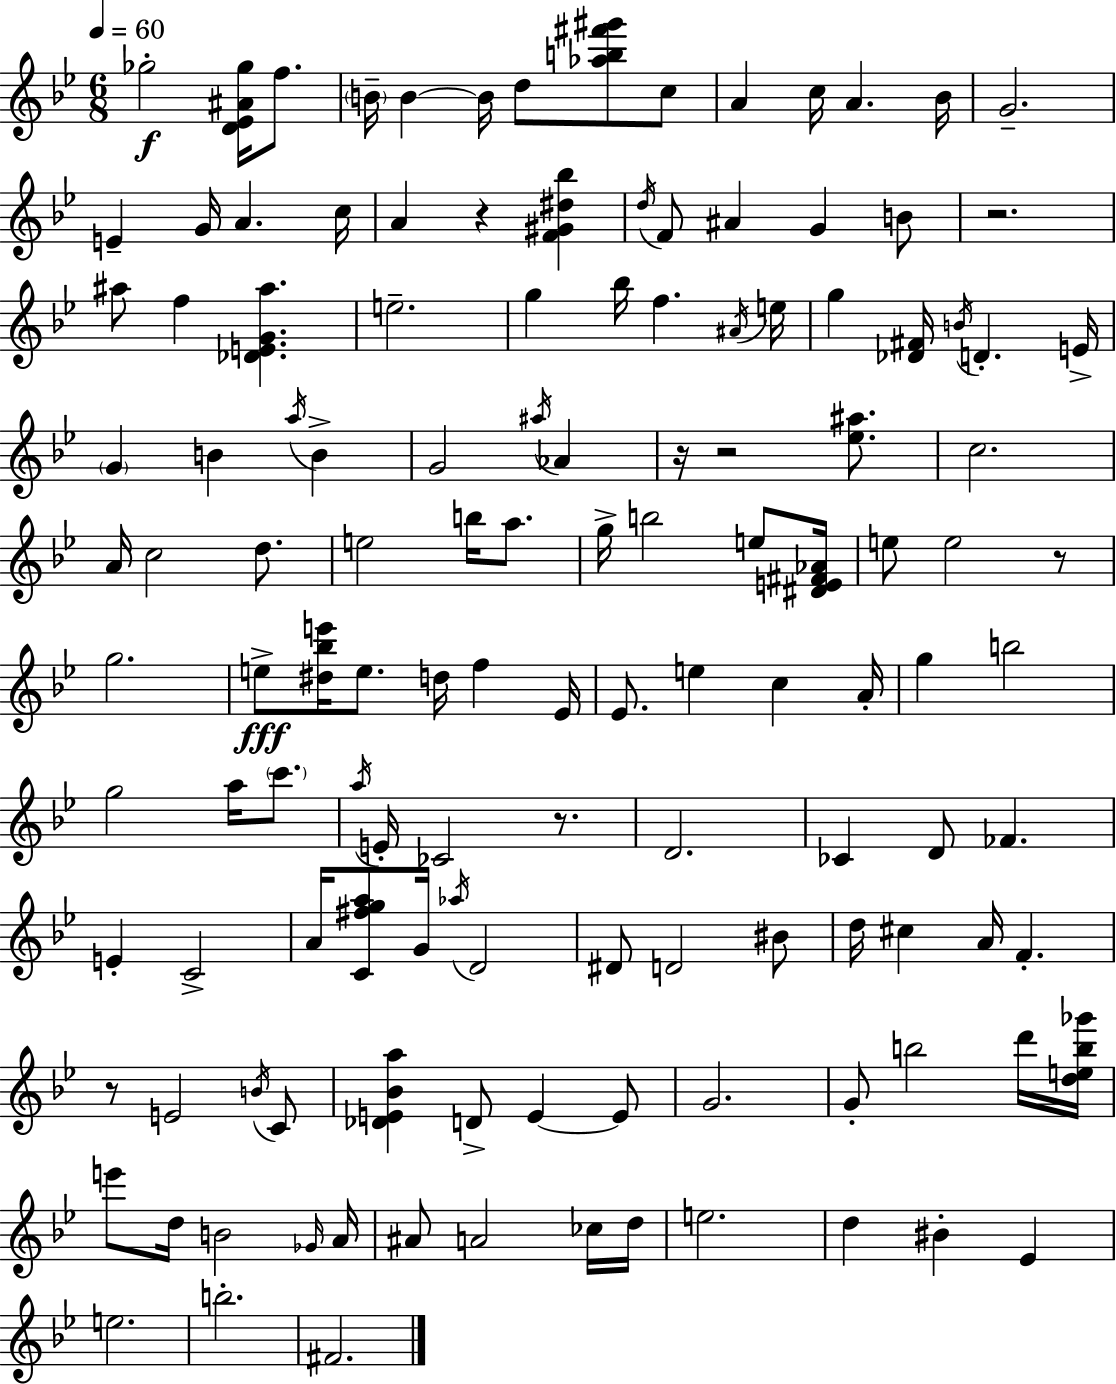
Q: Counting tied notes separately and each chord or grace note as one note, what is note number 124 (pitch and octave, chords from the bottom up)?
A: B5